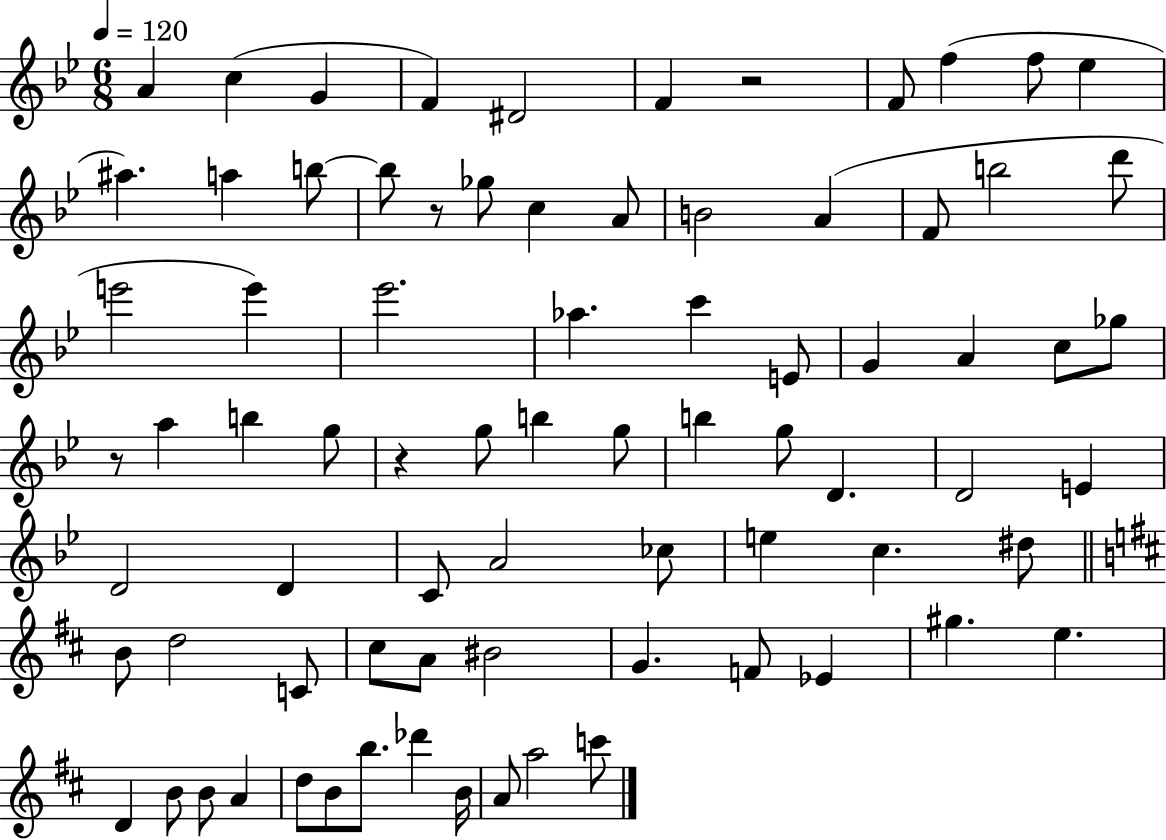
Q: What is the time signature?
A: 6/8